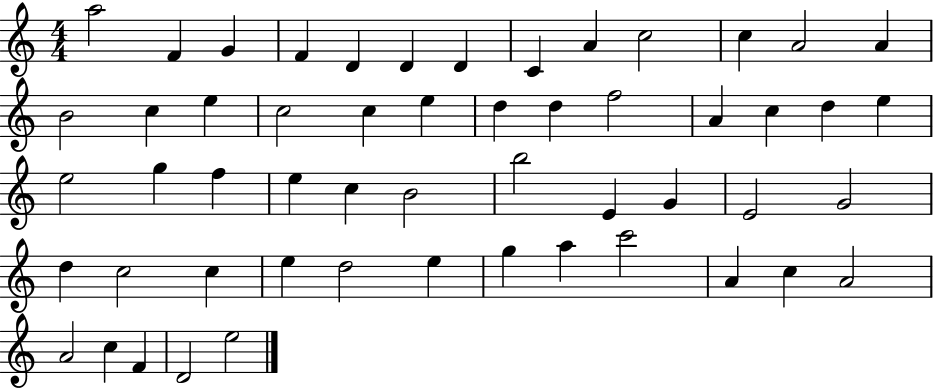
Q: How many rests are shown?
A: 0